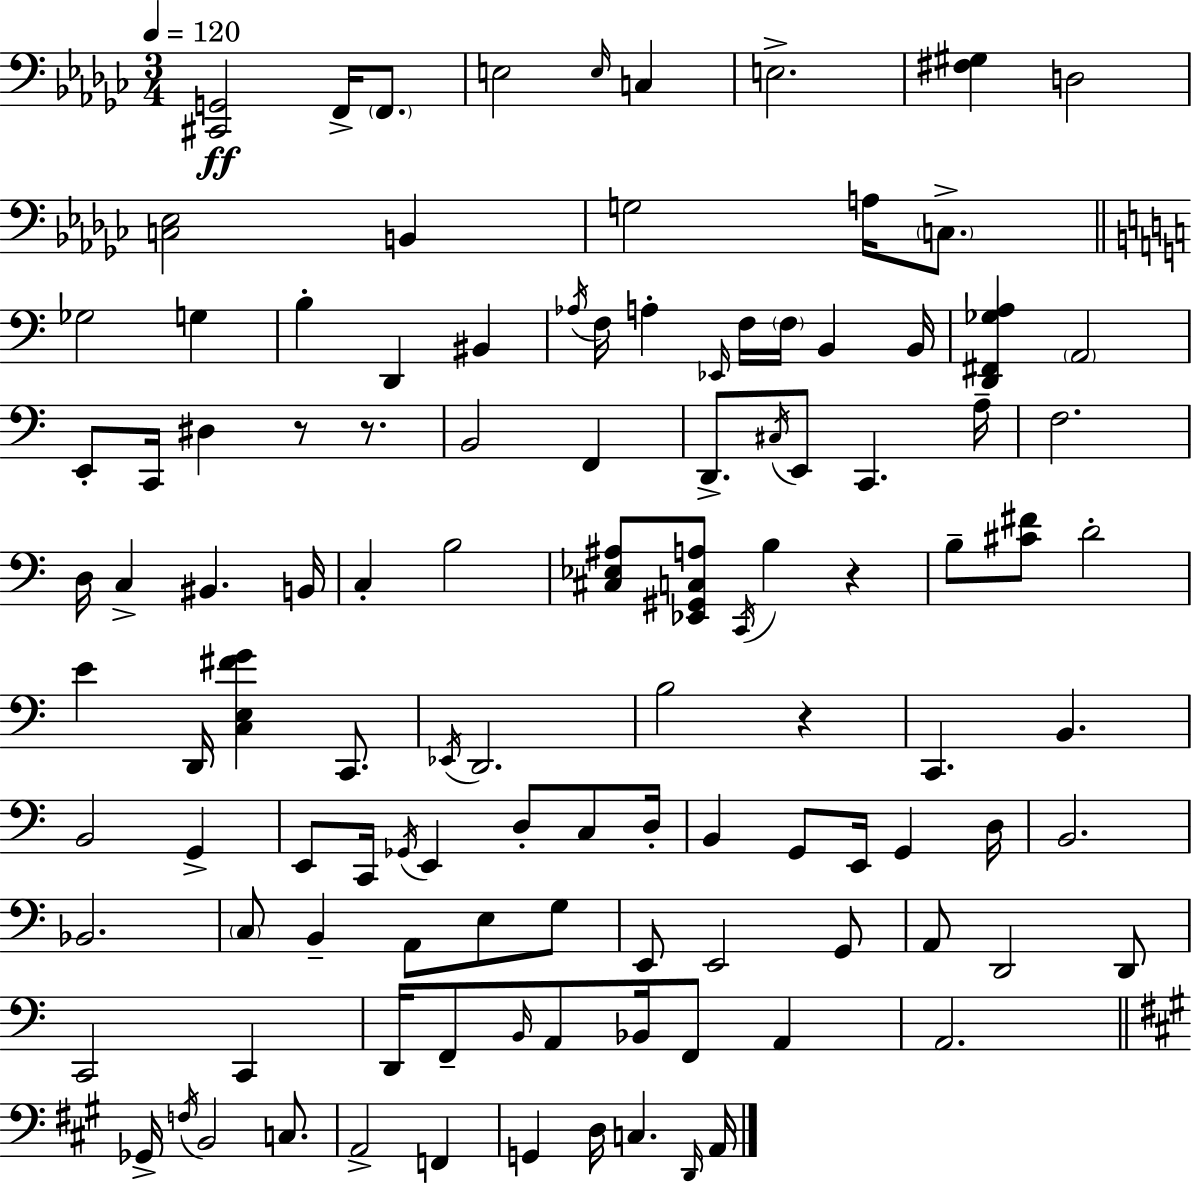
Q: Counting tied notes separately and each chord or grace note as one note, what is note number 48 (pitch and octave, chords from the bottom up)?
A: [Eb2,G#2,C3,A3]